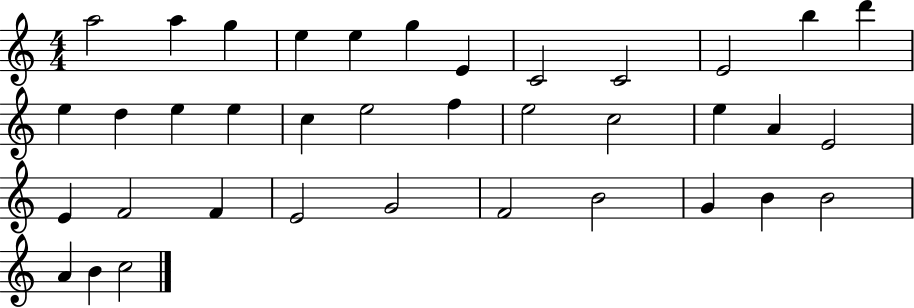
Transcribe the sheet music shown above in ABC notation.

X:1
T:
M:4/4
L:1/8
K:C
a4 a2 g2 | e2 e2 g2 E2 | C4 C4 | E4 b2 d'2 |
e2 d2 e2 e2 | c2 e4 f2 | e4 c4 | e2 A2 E4 |
E2 F4 F2 | E4 G4 | F4 B4 | G2 B2 B4 |
A2 B2 c4 |]